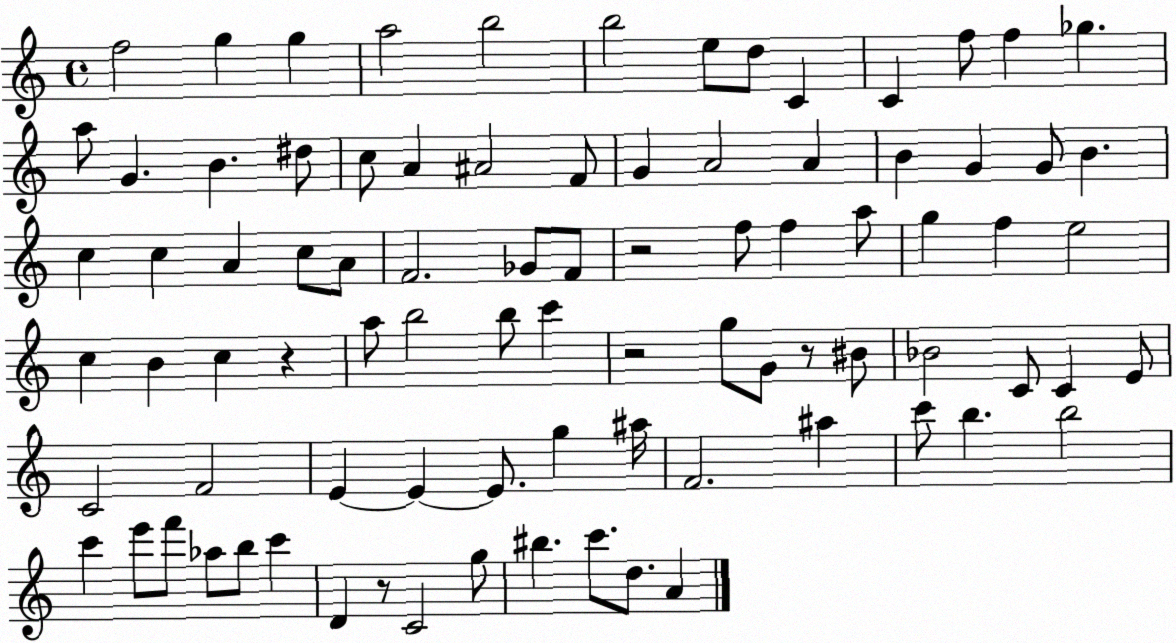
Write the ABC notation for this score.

X:1
T:
M:C
L:1/8
K:C
f4 g2 g2 | a4 b4 | b4 e d C2 | C2 f f2 _g3 |
a G3 B3 ^d | c A2 ^A4 F | G2 A4 A2 | B2 G2 G B3 |
c2 c2 A2 c A | F6 _G F | z4 f f2 a | g2 f2 e4 |
c2 B2 c2 z2 | a b4 b c'2 | z4 g G z ^B | _B4 C C2 E |
C4 F4 | E2- E2- E3/2 g2 ^a/2 | F6 ^a2 | c' b3 b4 |
c'2 e' f' _a b c'2 | D2 z C4 g | ^b3 c'3/2 d3/2 A2 |]